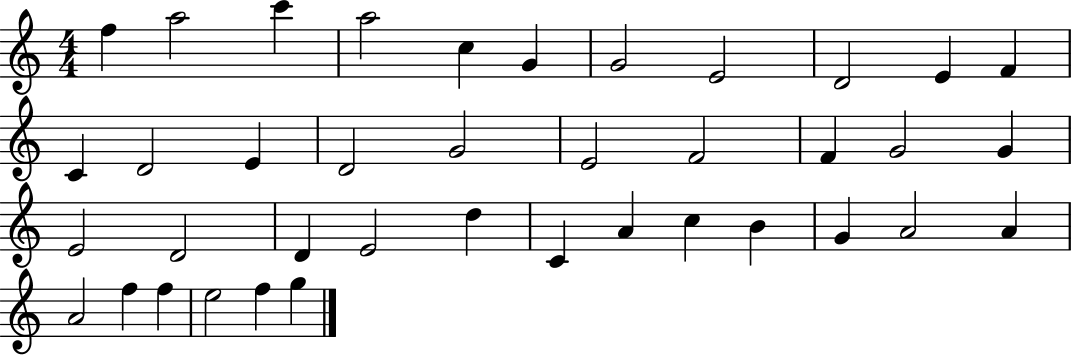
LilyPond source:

{
  \clef treble
  \numericTimeSignature
  \time 4/4
  \key c \major
  f''4 a''2 c'''4 | a''2 c''4 g'4 | g'2 e'2 | d'2 e'4 f'4 | \break c'4 d'2 e'4 | d'2 g'2 | e'2 f'2 | f'4 g'2 g'4 | \break e'2 d'2 | d'4 e'2 d''4 | c'4 a'4 c''4 b'4 | g'4 a'2 a'4 | \break a'2 f''4 f''4 | e''2 f''4 g''4 | \bar "|."
}